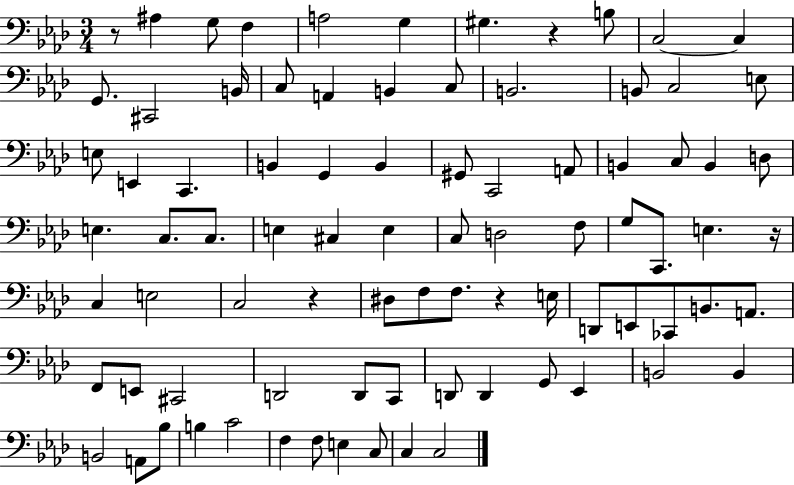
{
  \clef bass
  \numericTimeSignature
  \time 3/4
  \key aes \major
  r8 ais4 g8 f4 | a2 g4 | gis4. r4 b8 | c2~ c4 | \break g,8. cis,2 b,16 | c8 a,4 b,4 c8 | b,2. | b,8 c2 e8 | \break e8 e,4 c,4. | b,4 g,4 b,4 | gis,8 c,2 a,8 | b,4 c8 b,4 d8 | \break e4. c8. c8. | e4 cis4 e4 | c8 d2 f8 | g8 c,8. e4. r16 | \break c4 e2 | c2 r4 | dis8 f8 f8. r4 e16 | d,8 e,8 ces,8 b,8. a,8. | \break f,8 e,8 cis,2 | d,2 d,8 c,8 | d,8 d,4 g,8 ees,4 | b,2 b,4 | \break b,2 a,8 bes8 | b4 c'2 | f4 f8 e4 c8 | c4 c2 | \break \bar "|."
}